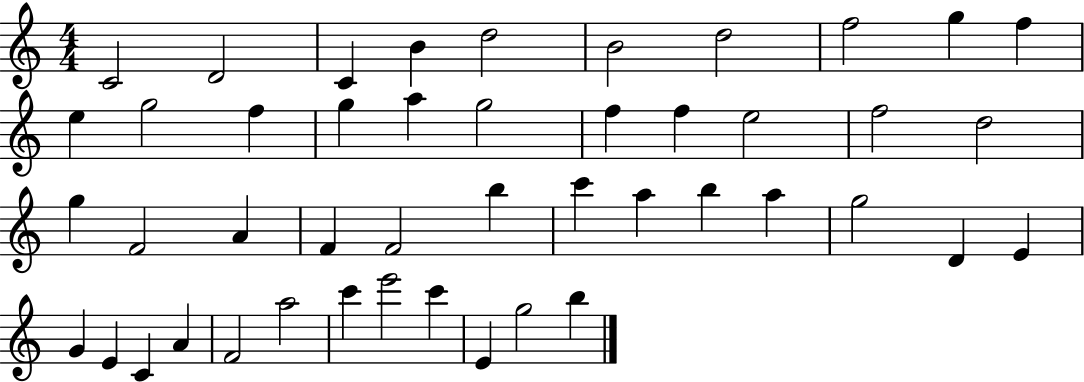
C4/h D4/h C4/q B4/q D5/h B4/h D5/h F5/h G5/q F5/q E5/q G5/h F5/q G5/q A5/q G5/h F5/q F5/q E5/h F5/h D5/h G5/q F4/h A4/q F4/q F4/h B5/q C6/q A5/q B5/q A5/q G5/h D4/q E4/q G4/q E4/q C4/q A4/q F4/h A5/h C6/q E6/h C6/q E4/q G5/h B5/q